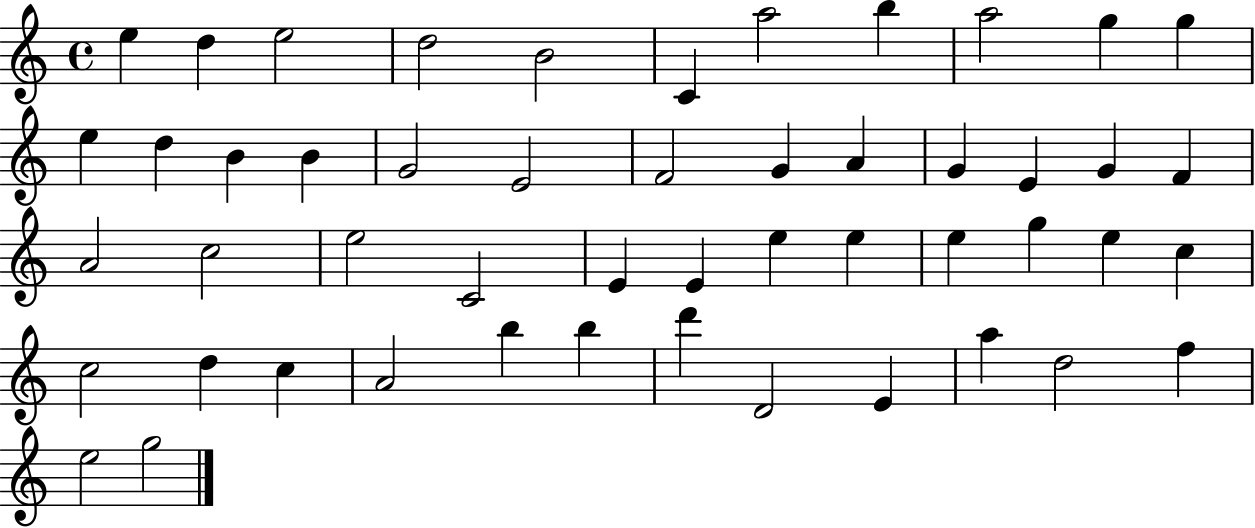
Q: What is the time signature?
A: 4/4